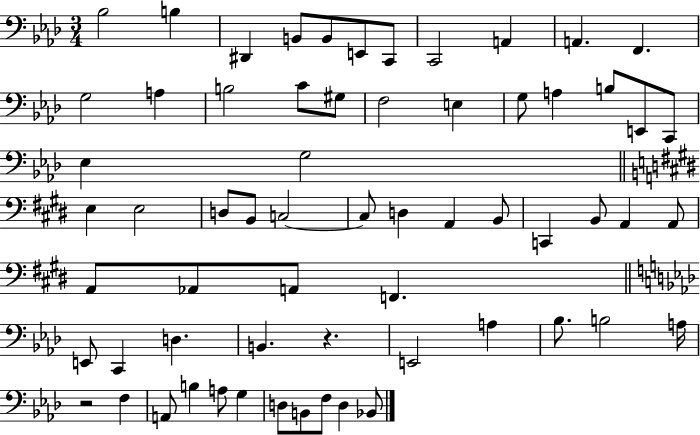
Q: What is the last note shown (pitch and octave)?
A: Bb2